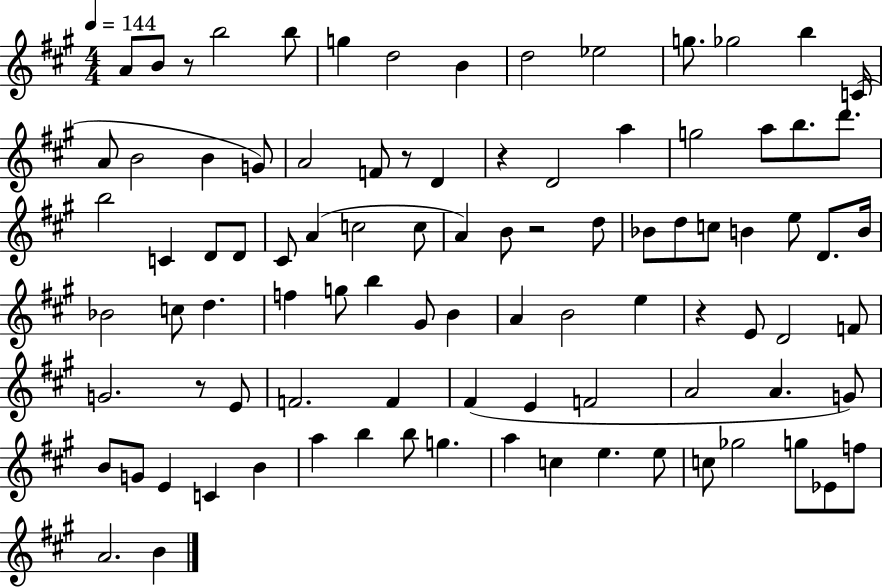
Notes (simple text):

A4/e B4/e R/e B5/h B5/e G5/q D5/h B4/q D5/h Eb5/h G5/e. Gb5/h B5/q C4/s A4/e B4/h B4/q G4/e A4/h F4/e R/e D4/q R/q D4/h A5/q G5/h A5/e B5/e. D6/e. B5/h C4/q D4/e D4/e C#4/e A4/q C5/h C5/e A4/q B4/e R/h D5/e Bb4/e D5/e C5/e B4/q E5/e D4/e. B4/s Bb4/h C5/e D5/q. F5/q G5/e B5/q G#4/e B4/q A4/q B4/h E5/q R/q E4/e D4/h F4/e G4/h. R/e E4/e F4/h. F4/q F#4/q E4/q F4/h A4/h A4/q. G4/e B4/e G4/e E4/q C4/q B4/q A5/q B5/q B5/e G5/q. A5/q C5/q E5/q. E5/e C5/e Gb5/h G5/e Eb4/e F5/e A4/h. B4/q